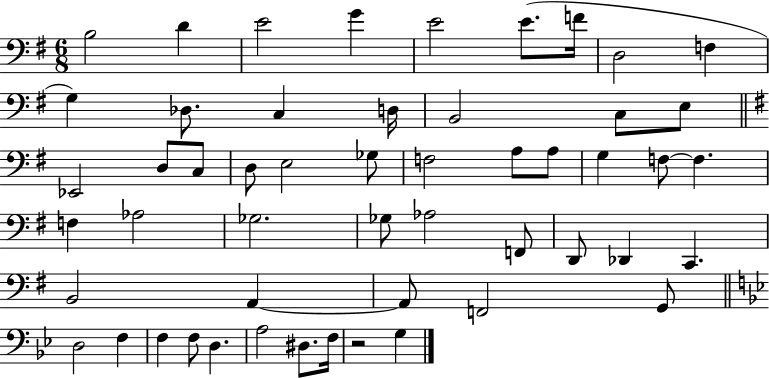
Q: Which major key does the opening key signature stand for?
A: G major